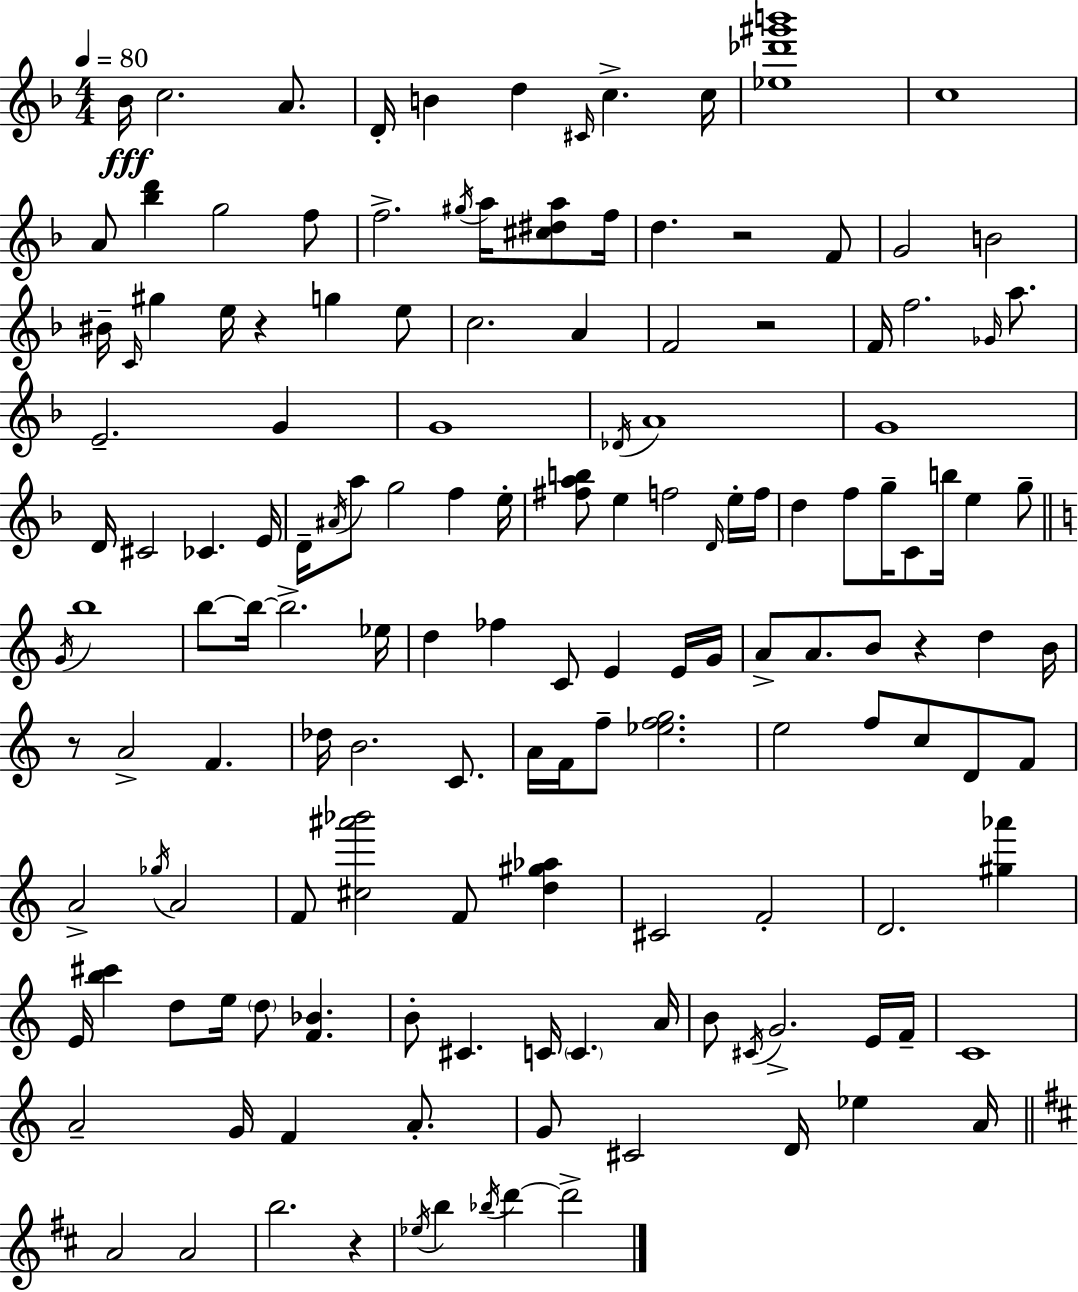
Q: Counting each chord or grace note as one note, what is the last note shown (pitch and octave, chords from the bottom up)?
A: D6